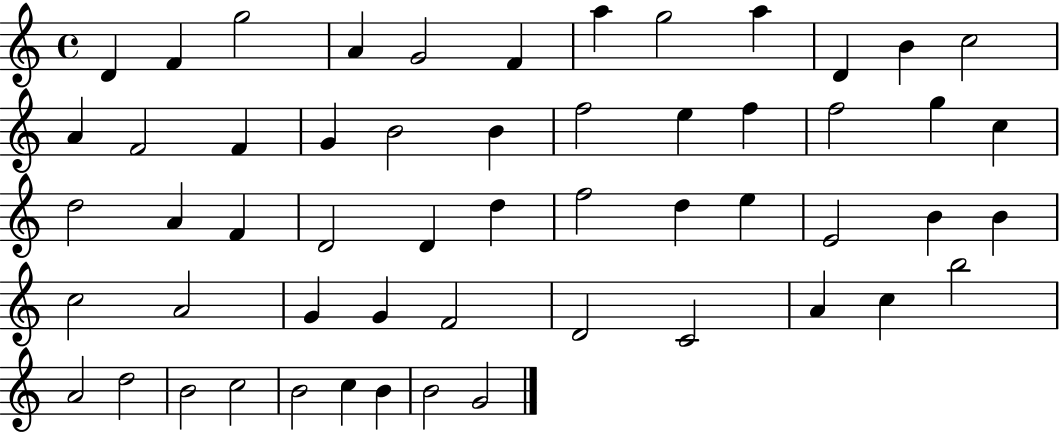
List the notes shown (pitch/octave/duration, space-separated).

D4/q F4/q G5/h A4/q G4/h F4/q A5/q G5/h A5/q D4/q B4/q C5/h A4/q F4/h F4/q G4/q B4/h B4/q F5/h E5/q F5/q F5/h G5/q C5/q D5/h A4/q F4/q D4/h D4/q D5/q F5/h D5/q E5/q E4/h B4/q B4/q C5/h A4/h G4/q G4/q F4/h D4/h C4/h A4/q C5/q B5/h A4/h D5/h B4/h C5/h B4/h C5/q B4/q B4/h G4/h